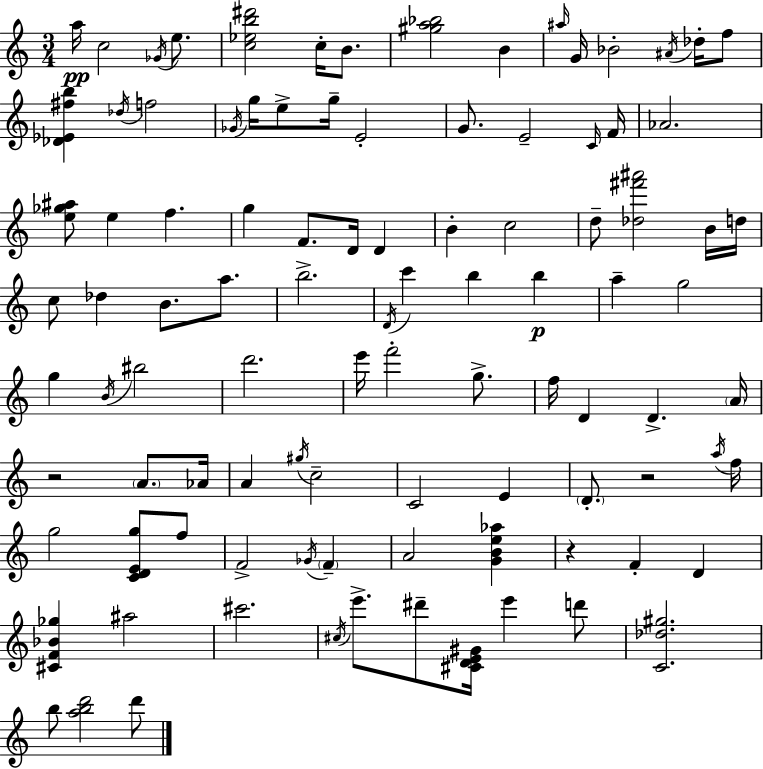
X:1
T:
M:3/4
L:1/8
K:C
!pp!a/2 c4 {/_G/2} e3/2 | [c_eb^d']4 .c/2 B3/2 | [^ga_b]4 =B2 | {^a/2} G/2 ._B4 {/^A/2} ._d/2 f |
[_D_E^fb]2 {/_d/2} =f4 | {/_G/2} =g/2 !accent!e !tenuto!=g/2 .E4 | G3/2 !tenuto!E4 {C/2} F/2 | _A6 |
[e_g^a] e2 f3 | g2 F3/2 D/2 D2 | .B2 c4 | !tenuto!d [_d^f'^a']4 B/2 =d/2 |
c _d2 B3/2 a3/2 | !accent!b6 | {/D/2} c'2 b2 !p!b2 | !tenuto!a2 g4 |
g2 {/B/2} ^b4 | d'6 | e'/2 .f'4 !accent!g3/2 | f/2 D2 !accent!D3 A/2 |
z4 A3/2 _A/2 | A2 {/^g/2} !tenuto!c4 | C4 E2 | .D3/2 z4 {/a/2} f/2 |
g4 [CDEg] f | !accent!F4 {/_G/2} !tenuto!F2 | A4 [GBe_a]2 | z2 .F2 D2 |
[^CF_B_g]2 ^a4 | ^c'6 | {/^c/2} !accent!e'3/2 !tenuto!^d' [^C=DE^G]/2 e'2 =d' | [C_d^g]6 |
b [abd']4 d' |]